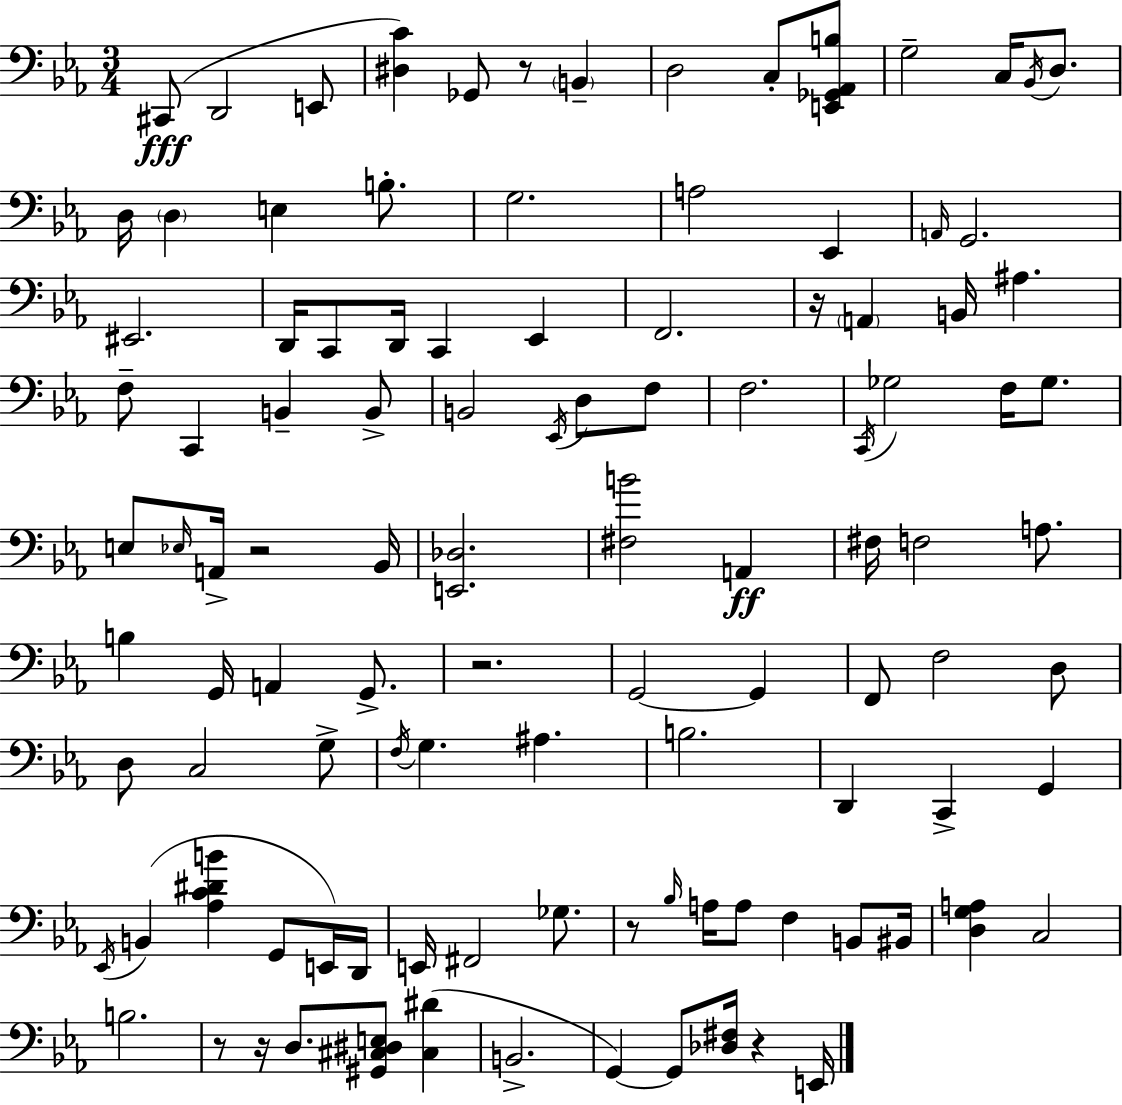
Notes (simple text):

C#2/e D2/h E2/e [D#3,C4]/q Gb2/e R/e B2/q D3/h C3/e [E2,Gb2,Ab2,B3]/e G3/h C3/s {Bb2/s} D3/e. D3/s D3/q E3/q B3/e. G3/h. A3/h Eb2/q {A2/s} G2/h. E#2/h. D2/s C2/e D2/s C2/q Eb2/q F2/h. R/s A2/q B2/s A#3/q. F3/e C2/q B2/q B2/e B2/h {Eb2/s} D3/e F3/e F3/h. {C2/s} Gb3/h F3/s Gb3/e. E3/e {Eb3/s} A2/s R/h Bb2/s [E2,Db3]/h. [F#3,B4]/h A2/q F#3/s F3/h A3/e. B3/q G2/s A2/q G2/e. R/h. G2/h G2/q F2/e F3/h D3/e D3/e C3/h G3/e {F3/s} G3/q. A#3/q. B3/h. D2/q C2/q G2/q {Eb2/s} B2/q [Ab3,C4,D#4,B4]/q G2/e E2/s D2/s E2/s F#2/h Gb3/e. R/e {Bb3/s} A3/s A3/e F3/q B2/e B#2/s [D3,G3,A3]/q C3/h B3/h. R/e R/s D3/e. [G#2,C#3,D#3,E3]/e [C#3,D#4]/q B2/h. G2/q G2/e [Db3,F#3]/s R/q E2/s